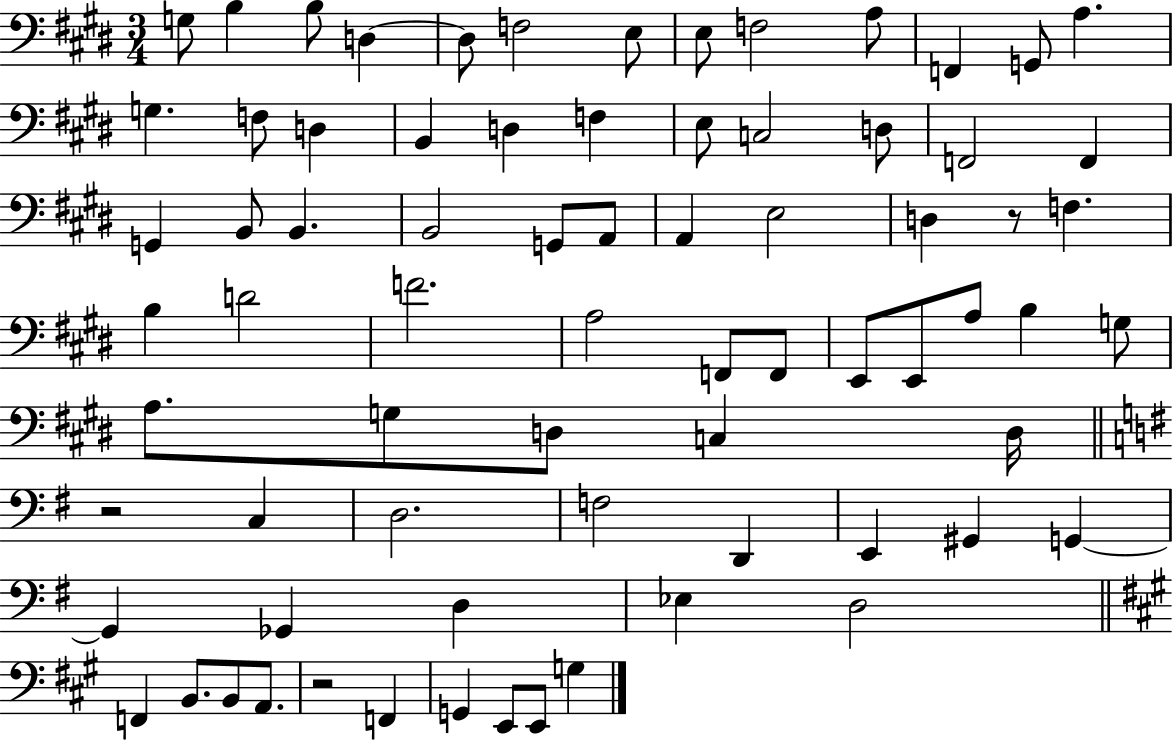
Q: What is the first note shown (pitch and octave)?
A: G3